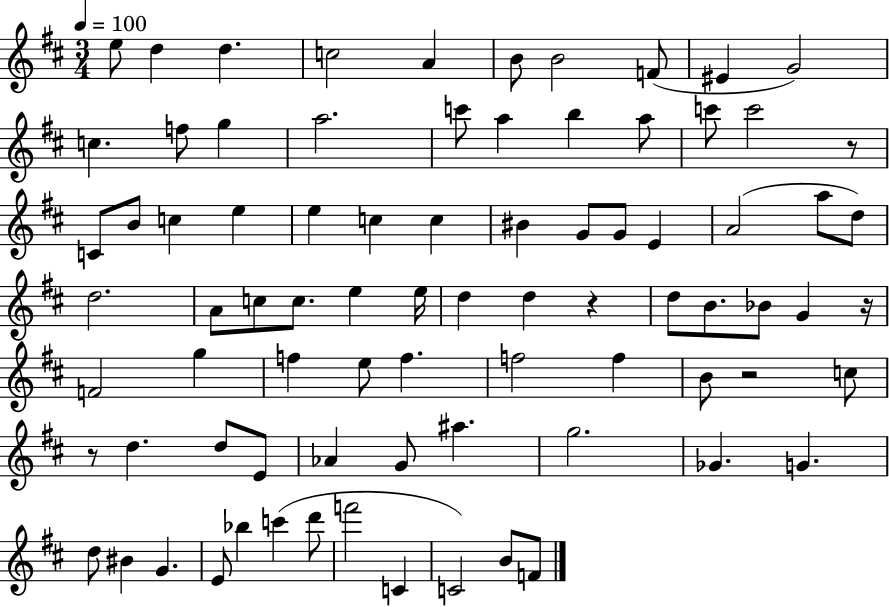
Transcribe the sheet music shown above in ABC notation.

X:1
T:
M:3/4
L:1/8
Q:1/4=100
K:D
e d2 d3 | =c4 A2 | B B4 (=F | ^E2 G4) |
=c3 =f g2 | a6 | =c' a2 b2 a | =c' =c'4 z |
=C B =c2 e2 | e2 =c2 =c2 | ^B2 G G E2 | (A4 a d) |
d6 | A =c =c3/2 e2 e/2 | d2 d2 z2 | d B3/2 _B G2 z/2 |
=F4 g2 | =f2 e =f3 | =f4 =f2 | B z4 =c |
z d3 d E | _A2 G ^a3 | g6 | _G3 =G3 |
d ^B2 G3 | E _b2 (=c'2 d' | =f'4 =C2 | =C4) B =F |]